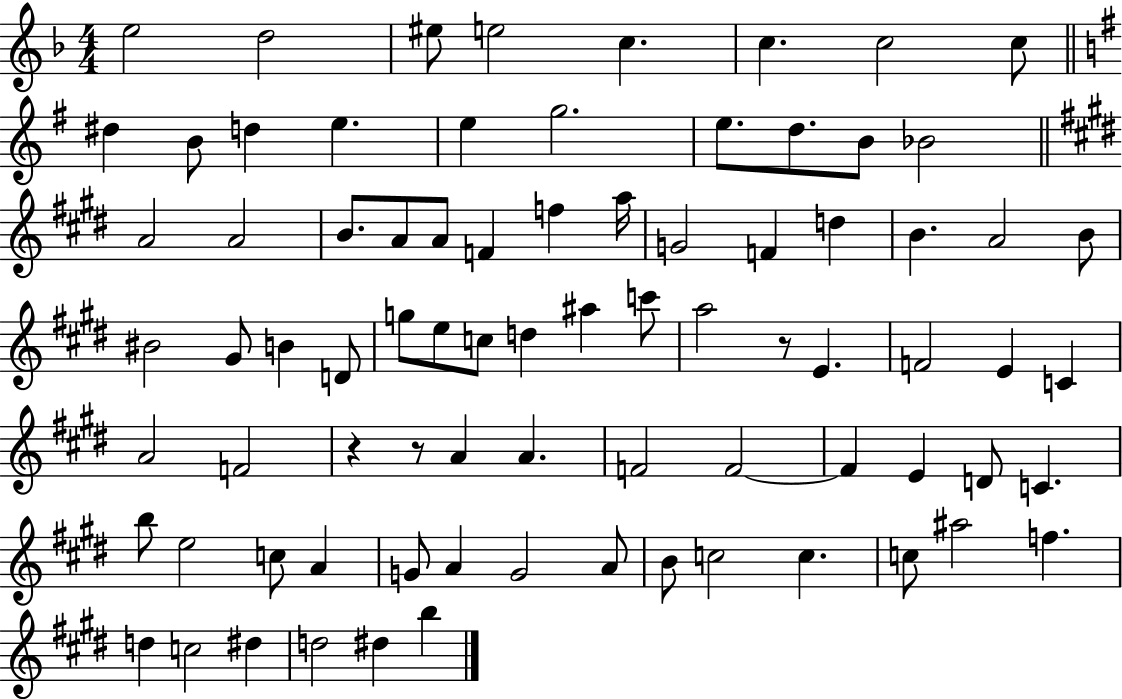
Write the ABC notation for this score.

X:1
T:
M:4/4
L:1/8
K:F
e4 d4 | ^e =e4 c3 | c3 c4 c ||
K:Em
^d2 B =d2 e3 | e2 g6 | e3/2 d3/2 B _B4 ||
K:E
A4 A4 | B3/2 A A =F2 =f2 a/2 | =G4 =F2 =d2 | B3 A4 B |
^B4 G =B2 =D | =g e =c =d2 ^a2 =c' | a4 z E3 | =F4 E2 =C2 |
A4 =F4 | z2 z A2 A3 | =F4 =F4- | =F2 E2 =D =C3 |
b e4 =c A2 | =G A2 =G4 A | B =c4 =c3 | =c ^a4 =f3 |
=d2 =c4 ^d2 | =d4 ^d2 b2 |]